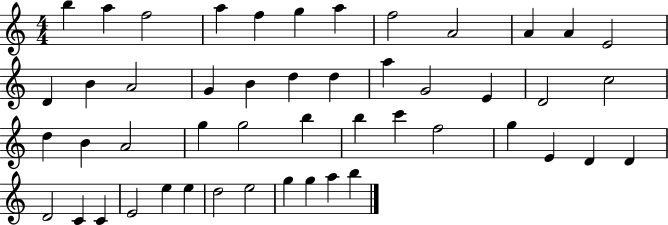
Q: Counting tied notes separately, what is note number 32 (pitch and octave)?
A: C6